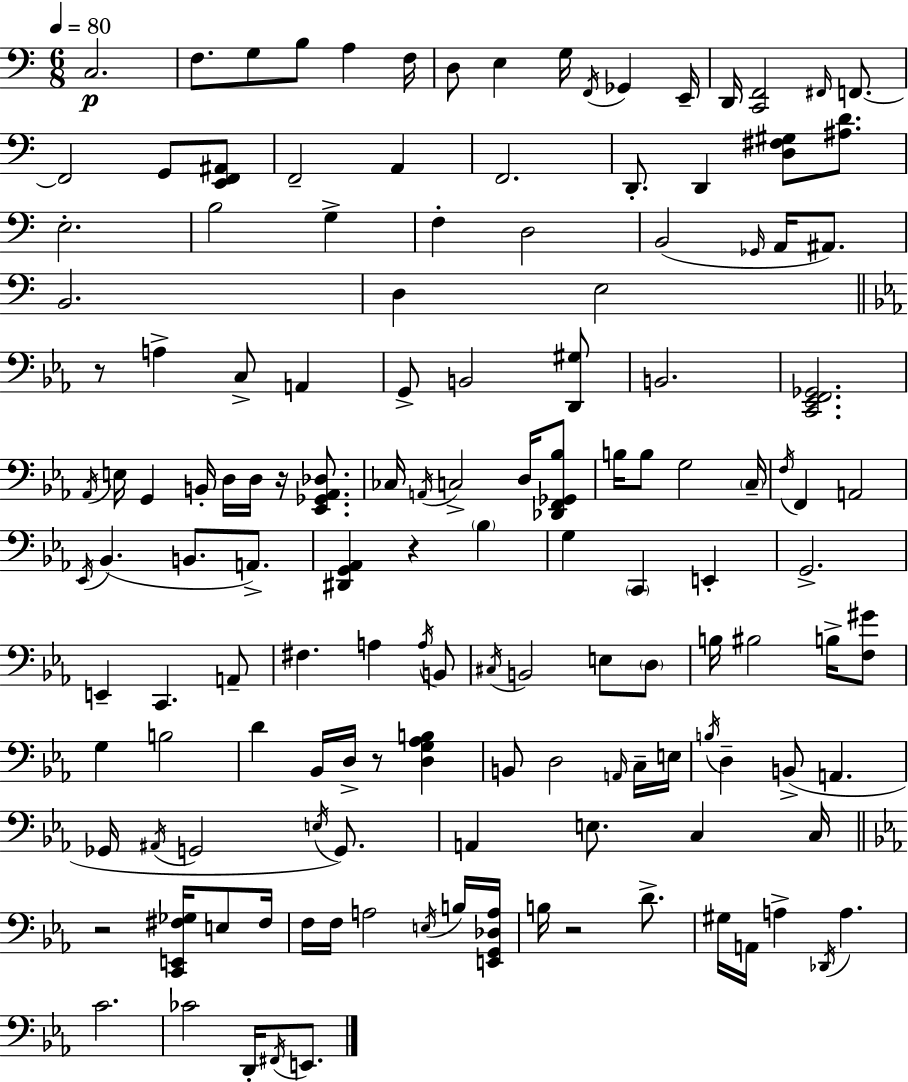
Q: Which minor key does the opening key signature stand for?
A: A minor